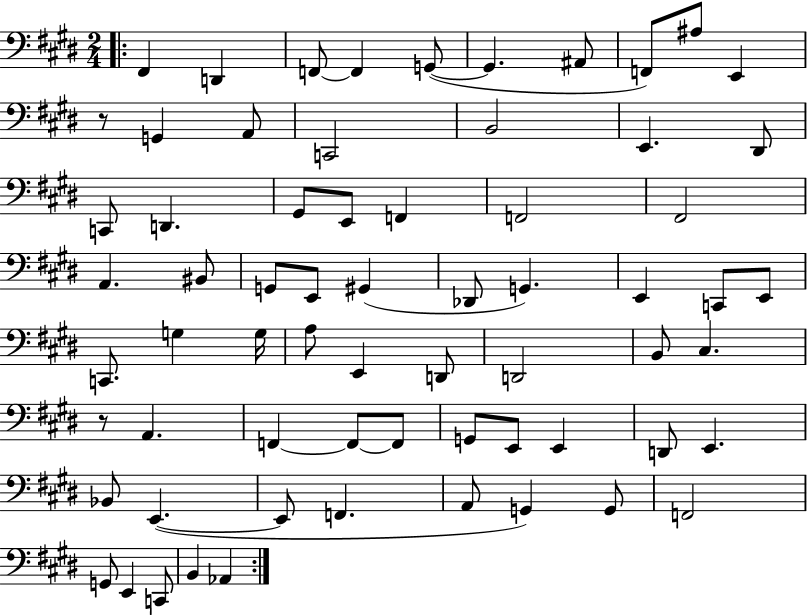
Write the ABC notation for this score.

X:1
T:
M:2/4
L:1/8
K:E clef=bass
|: F,,2 =D,,2 | =F,,- =F,,2 (=G,,- | =G,,3 ^A,, | =F,,) ^A, E,,2 |
z =G,,2 A,, | =C,,4 | B,,4 | E,,3 D,, |
=C,, =D,,3 | G,, E,, =F,,2 | =F,,4 | F,,4 |
A,,3 ^B,, | =G,, E,, (^G,,2 | _D,, =G,,3) | E,,2 =C,, E,, |
=C,,3/2 =G,2 =G,/2 | A, E,,2 =D,, | =D,,4 | B,, C,3 |
z A,,3 | =F,,2- =F,,- =F,, | =G,, E,, E,,2 | =D,, E,,3 |
_B,, (E,,3- | E,, =F,,3 | A,, =G,,2) =G,, | =F,,4 |
=G,, E,,2 =C,, | B,,2 _A,,2 :|